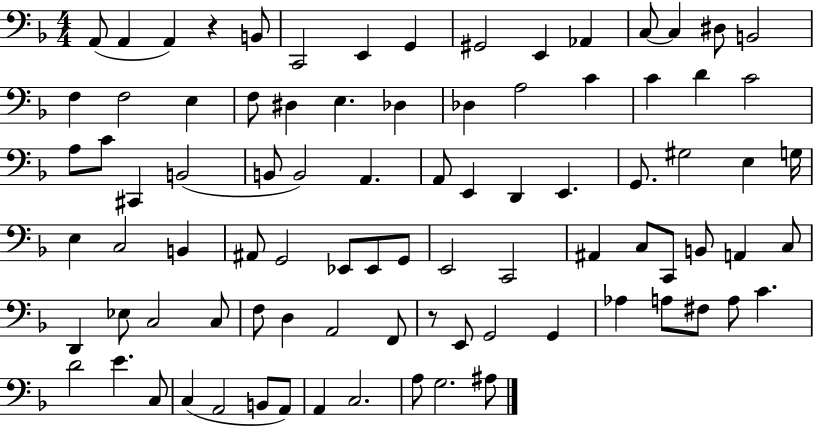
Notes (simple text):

A2/e A2/q A2/q R/q B2/e C2/h E2/q G2/q G#2/h E2/q Ab2/q C3/e C3/q D#3/e B2/h F3/q F3/h E3/q F3/e D#3/q E3/q. Db3/q Db3/q A3/h C4/q C4/q D4/q C4/h A3/e C4/e C#2/q B2/h B2/e B2/h A2/q. A2/e E2/q D2/q E2/q. G2/e. G#3/h E3/q G3/s E3/q C3/h B2/q A#2/e G2/h Eb2/e Eb2/e G2/e E2/h C2/h A#2/q C3/e C2/e B2/e A2/q C3/e D2/q Eb3/e C3/h C3/e F3/e D3/q A2/h F2/e R/e E2/e G2/h G2/q Ab3/q A3/e F#3/e A3/e C4/q. D4/h E4/q. C3/e C3/q A2/h B2/e A2/e A2/q C3/h. A3/e G3/h. A#3/e